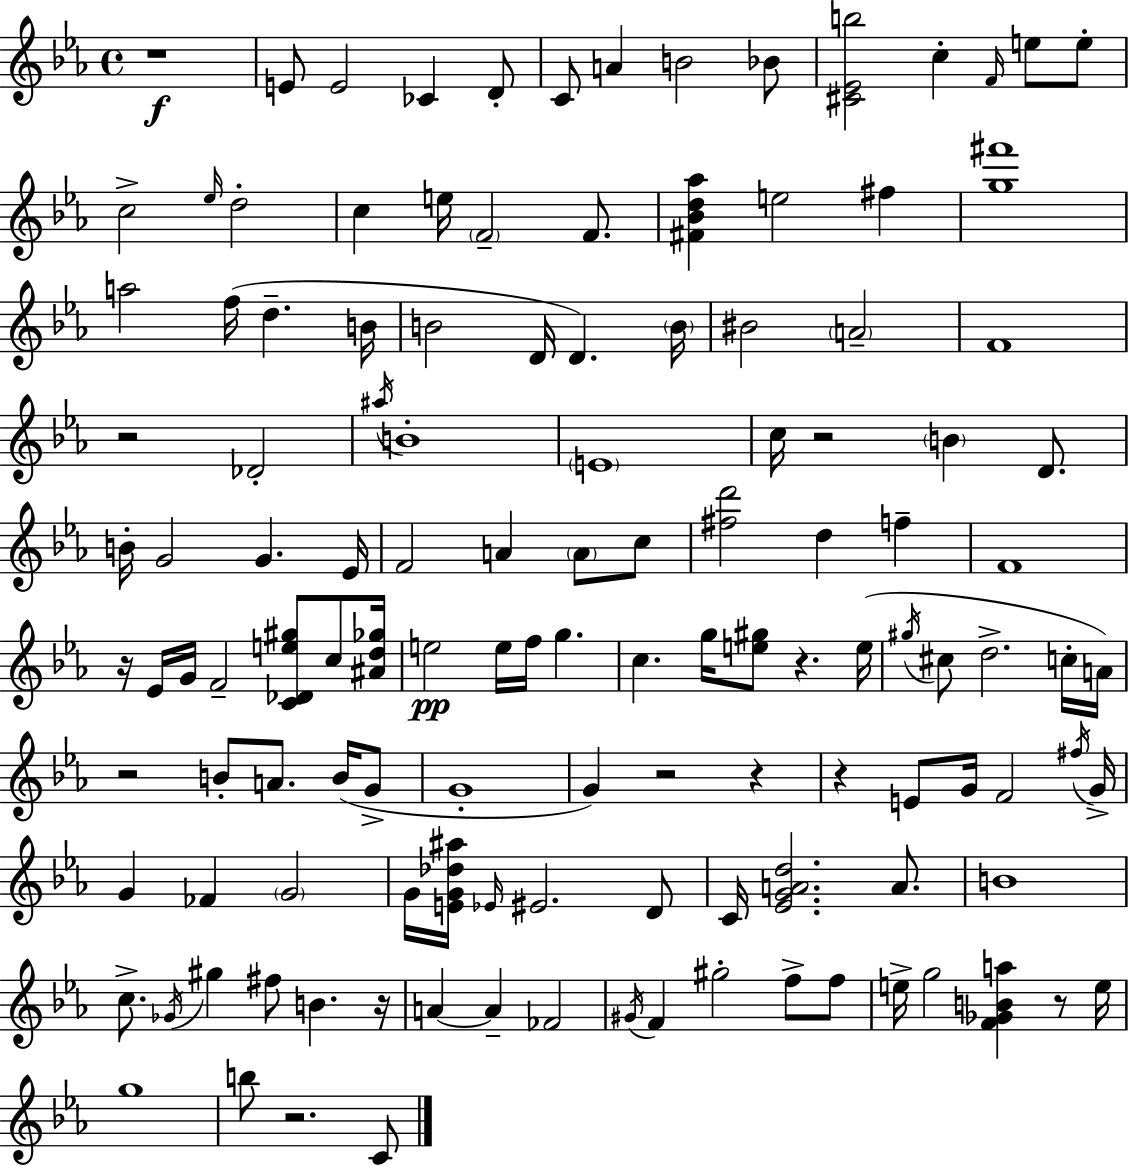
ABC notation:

X:1
T:
M:C
L:1/8
K:Eb
!f!z8 | =E =E4 _C2 .D | C =A2 =B4 _B | [^CE=b]4 .=c2 {F/2} =e .=e |
!accent!c4 {e/2} .d4 | c2 =e/2 !tenuto!F4 F3/2 | [^FBda]2 =e4 ^f2 | [g^f']8 |
=a4 (f/2 !tenuto!d3 =B/2 | =B4 D/2 D3) =B/2 | ^B4 !tenuto!=A4 | F8 |
z4 ._D4 | {/^a/2} .=B8 | =E8 | c/2 z4 =B2 D3/2 |
.=B/2 G4 G3 E/2 | F4 =A2 =A c | [^fd']4 d2 !tenuto!=f2 | F8 |
z/2 E/2 G/2 !tenuto!F4 [C_D=e^g] c [^A=d_g]/2 | !pp!=e4 =e/2 f/2 g3 | c3 g/2 [=e^g] z3 (=e/2 | {/^g/2} ^c !accent!d6 .=c/2 =A/2) |
z4 .=B =A3/2 (=B/2 !accent!G | .G8 | G2) z4 z2 | z2 =E G/2 F4 {/^f/2} !accent!G/2 |
G2 _F2 G4 | G/2 [=EG_d^a]/2 {_E/2} ^E6 =D | C/2 [EG=Ad]6 =A3/2 | =B8 |
!accent!c3/2 {/_G/2} ^g2 ^f =B3 z/2 | =A2- !tenuto!=A2 _F4 | {/^G/2} F2 .^g4 !accent!f f | !accent!=e/2 g4 [F_G=B=a]2 z =e/2 |
g8 | =b z6 C |]